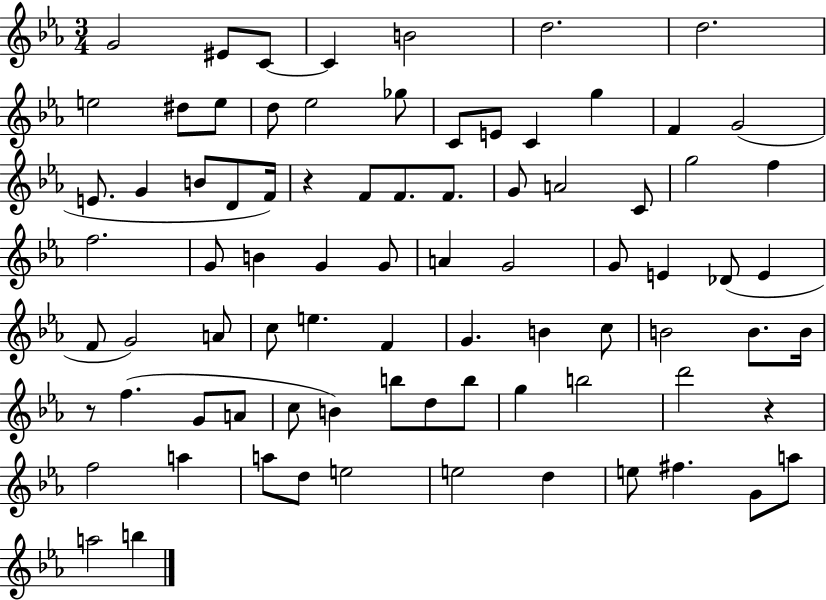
X:1
T:
M:3/4
L:1/8
K:Eb
G4 ^E C- | C2 =B4 | d6 | d6 |
=e4 ^d =e | d e4 _g | C =E C2 g2 | F2 (G4 |
=E3/2 G2 =B D F/2) | z2 F F3/2 F3/2 | G =A4 C | g4 f2 |
f6 | G =B2 G2 G | =A2 G4 | G =E2 (_D =E2 |
F G4) =A | c =e3 F2 | G3 =B2 c | =B4 =B3/2 =B/2 |
z (f3 G =A | c =B2) =b d =b | g2 =b4 | d'4 z2 |
f4 =a2 | =a d =e4 | =e4 d2 | =e ^f3 G =a |
=a4 =b2 |]